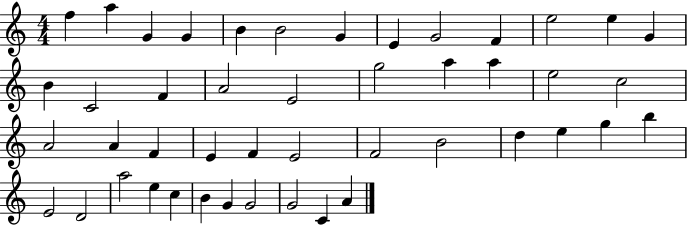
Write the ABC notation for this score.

X:1
T:
M:4/4
L:1/8
K:C
f2 a2 G2 G2 | B2 B4 G2 | E2 G4 F2 | e4 e2 G2 |
B2 C4 F2 | A4 E4 | g4 a2 a2 | e4 c4 |
A4 A2 F2 | E2 F2 E4 | F4 B4 | d2 e2 g2 b2 |
E4 D4 | a4 e2 c2 | B2 G2 G4 | G4 C2 A2 |]